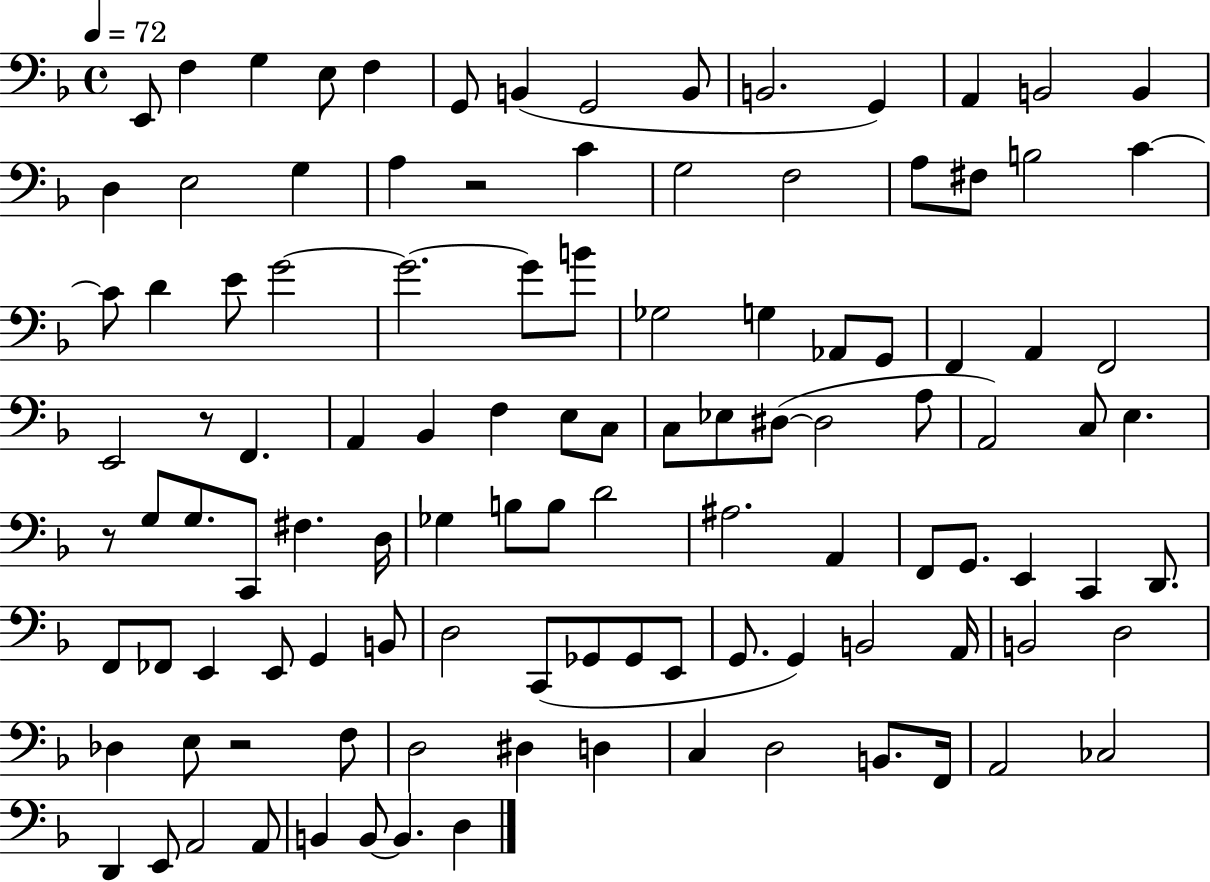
{
  \clef bass
  \time 4/4
  \defaultTimeSignature
  \key f \major
  \tempo 4 = 72
  e,8 f4 g4 e8 f4 | g,8 b,4( g,2 b,8 | b,2. g,4) | a,4 b,2 b,4 | \break d4 e2 g4 | a4 r2 c'4 | g2 f2 | a8 fis8 b2 c'4~ | \break c'8 d'4 e'8 g'2~ | g'2.~ g'8 b'8 | ges2 g4 aes,8 g,8 | f,4 a,4 f,2 | \break e,2 r8 f,4. | a,4 bes,4 f4 e8 c8 | c8 ees8 dis8~( dis2 a8 | a,2) c8 e4. | \break r8 g8 g8. c,8 fis4. d16 | ges4 b8 b8 d'2 | ais2. a,4 | f,8 g,8. e,4 c,4 d,8. | \break f,8 fes,8 e,4 e,8 g,4 b,8 | d2 c,8( ges,8 ges,8 e,8 | g,8. g,4) b,2 a,16 | b,2 d2 | \break des4 e8 r2 f8 | d2 dis4 d4 | c4 d2 b,8. f,16 | a,2 ces2 | \break d,4 e,8 a,2 a,8 | b,4 b,8~ b,4. d4 | \bar "|."
}